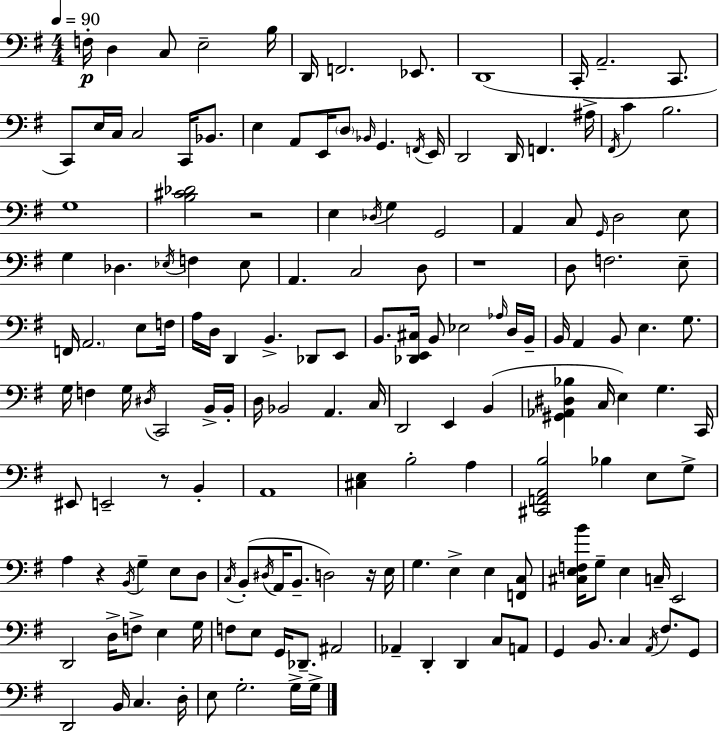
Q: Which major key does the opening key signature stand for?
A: G major